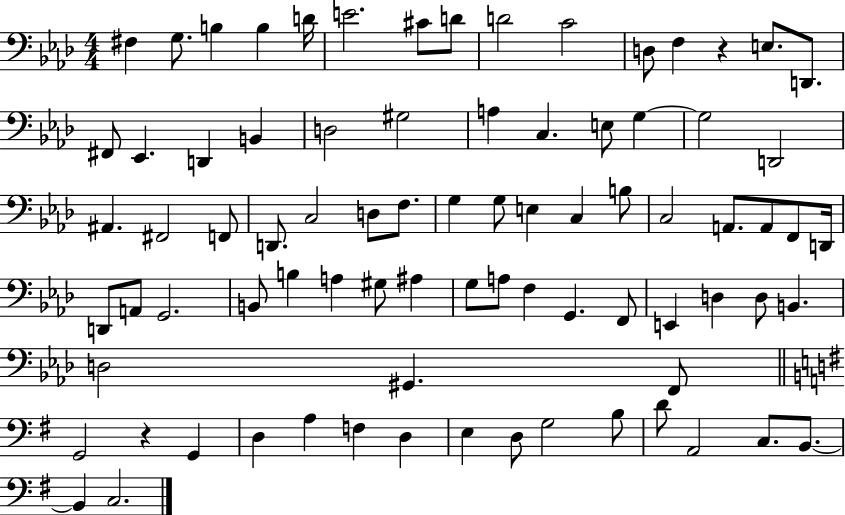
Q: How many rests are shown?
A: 2